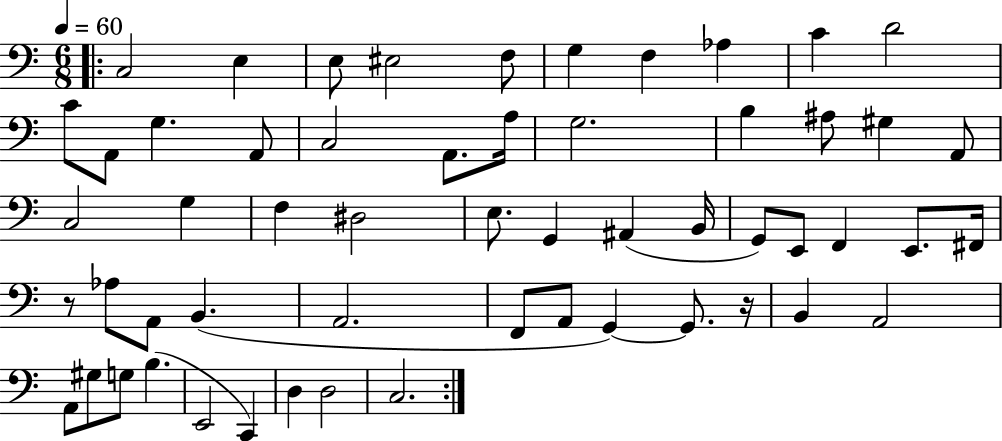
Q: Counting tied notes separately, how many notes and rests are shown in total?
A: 56